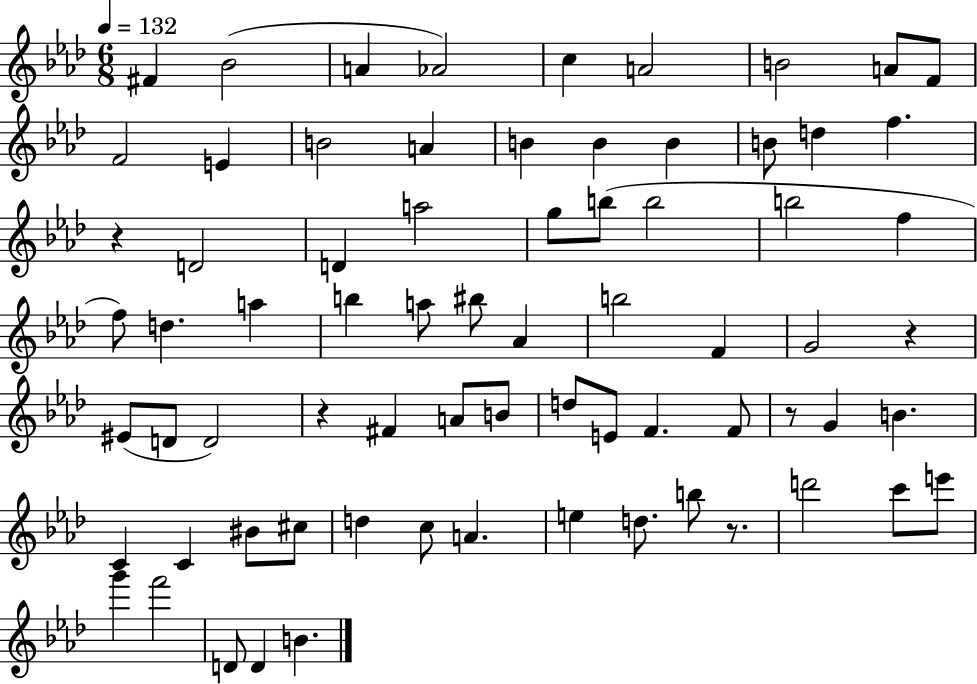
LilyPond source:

{
  \clef treble
  \numericTimeSignature
  \time 6/8
  \key aes \major
  \tempo 4 = 132
  fis'4 bes'2( | a'4 aes'2) | c''4 a'2 | b'2 a'8 f'8 | \break f'2 e'4 | b'2 a'4 | b'4 b'4 b'4 | b'8 d''4 f''4. | \break r4 d'2 | d'4 a''2 | g''8 b''8( b''2 | b''2 f''4 | \break f''8) d''4. a''4 | b''4 a''8 bis''8 aes'4 | b''2 f'4 | g'2 r4 | \break eis'8( d'8 d'2) | r4 fis'4 a'8 b'8 | d''8 e'8 f'4. f'8 | r8 g'4 b'4. | \break c'4 c'4 bis'8 cis''8 | d''4 c''8 a'4. | e''4 d''8. b''8 r8. | d'''2 c'''8 e'''8 | \break g'''4 f'''2 | d'8 d'4 b'4. | \bar "|."
}